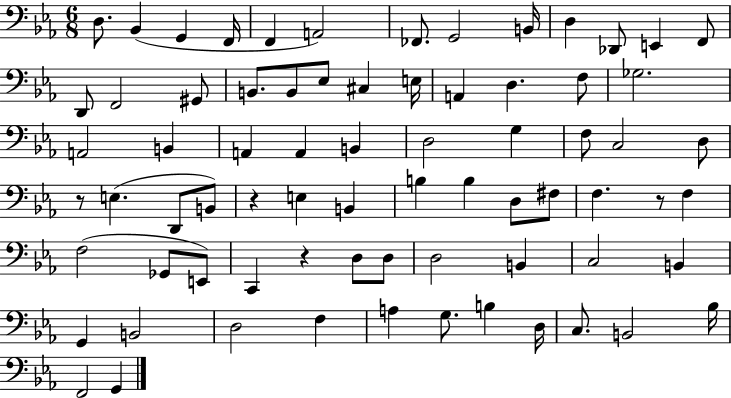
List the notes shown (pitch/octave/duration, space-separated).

D3/e. Bb2/q G2/q F2/s F2/q A2/h Fb2/e. G2/h B2/s D3/q Db2/e E2/q F2/e D2/e F2/h G#2/e B2/e. B2/e Eb3/e C#3/q E3/s A2/q D3/q. F3/e Gb3/h. A2/h B2/q A2/q A2/q B2/q D3/h G3/q F3/e C3/h D3/e R/e E3/q. D2/e B2/e R/q E3/q B2/q B3/q B3/q D3/e F#3/e F3/q. R/e F3/q F3/h Gb2/e E2/e C2/q R/q D3/e D3/e D3/h B2/q C3/h B2/q G2/q B2/h D3/h F3/q A3/q G3/e. B3/q D3/s C3/e. B2/h Bb3/s F2/h G2/q